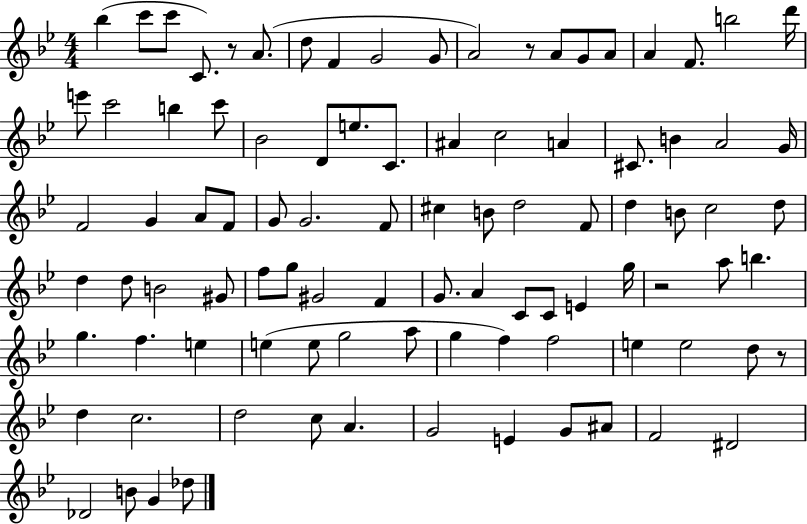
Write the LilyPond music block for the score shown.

{
  \clef treble
  \numericTimeSignature
  \time 4/4
  \key bes \major
  bes''4( c'''8 c'''8 c'8.) r8 a'8.( | d''8 f'4 g'2 g'8 | a'2) r8 a'8 g'8 a'8 | a'4 f'8. b''2 d'''16 | \break e'''8 c'''2 b''4 c'''8 | bes'2 d'8 e''8. c'8. | ais'4 c''2 a'4 | cis'8. b'4 a'2 g'16 | \break f'2 g'4 a'8 f'8 | g'8 g'2. f'8 | cis''4 b'8 d''2 f'8 | d''4 b'8 c''2 d''8 | \break d''4 d''8 b'2 gis'8 | f''8 g''8 gis'2 f'4 | g'8. a'4 c'8 c'8 e'4 g''16 | r2 a''8 b''4. | \break g''4. f''4. e''4 | e''4( e''8 g''2 a''8 | g''4 f''4) f''2 | e''4 e''2 d''8 r8 | \break d''4 c''2. | d''2 c''8 a'4. | g'2 e'4 g'8 ais'8 | f'2 dis'2 | \break des'2 b'8 g'4 des''8 | \bar "|."
}